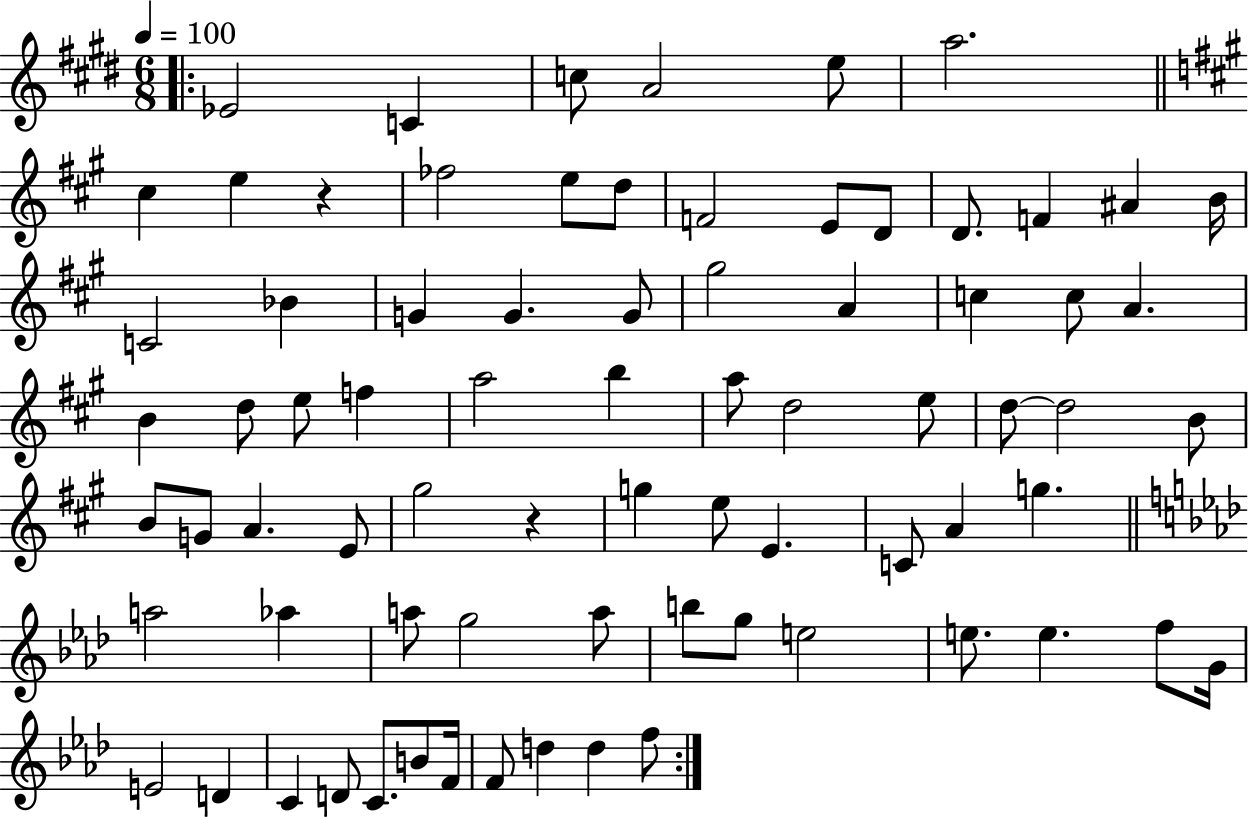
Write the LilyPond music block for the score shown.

{
  \clef treble
  \numericTimeSignature
  \time 6/8
  \key e \major
  \tempo 4 = 100
  \repeat volta 2 { \bar ".|:" ees'2 c'4 | c''8 a'2 e''8 | a''2. | \bar "||" \break \key a \major cis''4 e''4 r4 | fes''2 e''8 d''8 | f'2 e'8 d'8 | d'8. f'4 ais'4 b'16 | \break c'2 bes'4 | g'4 g'4. g'8 | gis''2 a'4 | c''4 c''8 a'4. | \break b'4 d''8 e''8 f''4 | a''2 b''4 | a''8 d''2 e''8 | d''8~ d''2 b'8 | \break b'8 g'8 a'4. e'8 | gis''2 r4 | g''4 e''8 e'4. | c'8 a'4 g''4. | \break \bar "||" \break \key f \minor a''2 aes''4 | a''8 g''2 a''8 | b''8 g''8 e''2 | e''8. e''4. f''8 g'16 | \break e'2 d'4 | c'4 d'8 c'8. b'8 f'16 | f'8 d''4 d''4 f''8 | }
}